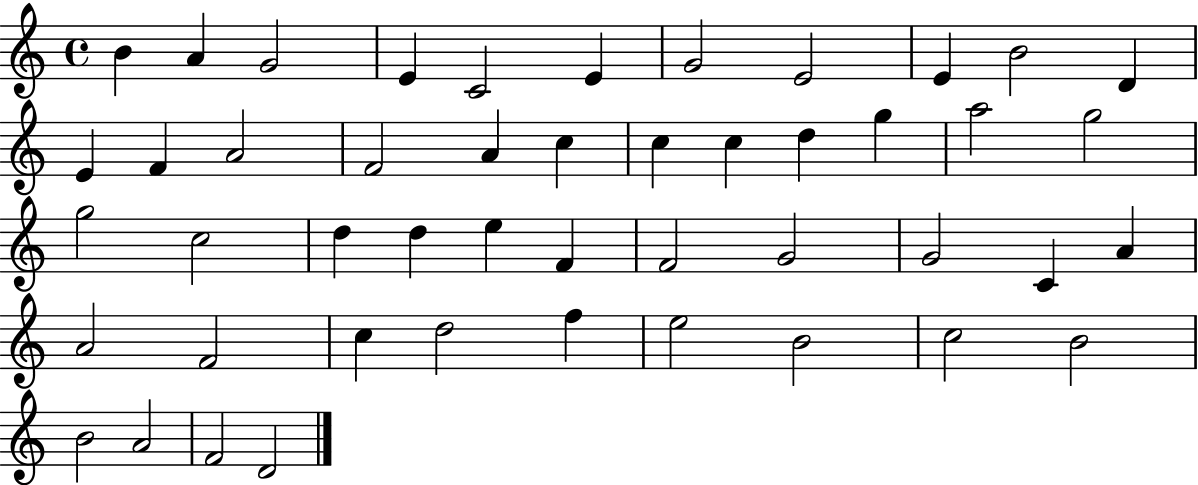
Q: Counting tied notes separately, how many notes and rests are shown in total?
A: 47